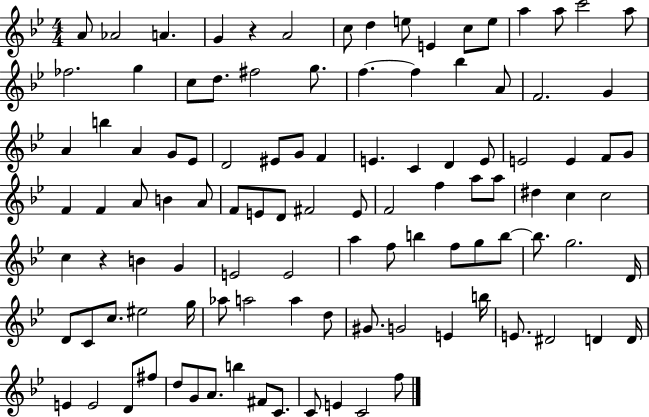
X:1
T:
M:4/4
L:1/8
K:Bb
A _A4 =A3 | G2 z2 A4 | c d2 =e =E2 c =e | a2 a c'4 a |
_f6 g2 | c d3/2 ^f4 g3/2 | f3- f2 b2 A | F6 G2 |
A2 =b2 A2 G E | D4 ^E G F2 | =E3 C2 D2 =E | =E4 =E2 F G |
F2 F2 A =B2 A | F =E D ^F4 =E | F4 f2 a a | ^d2 c2 c4 |
c2 z2 =B2 G2 | =E4 =E4 | a2 f =b2 f g =b- | =b3/2 g6 D/2 |
D C c3/2 ^e4 g/2 | _a =a4 =a2 d | ^G3/2 =G4 =E2 =b/2 | =E3/2 ^D4 =D2 =D/2 |
=E2 =E4 D ^f | d G A3/2 =b2 ^F C3/2 | C =E2 C4 f |]